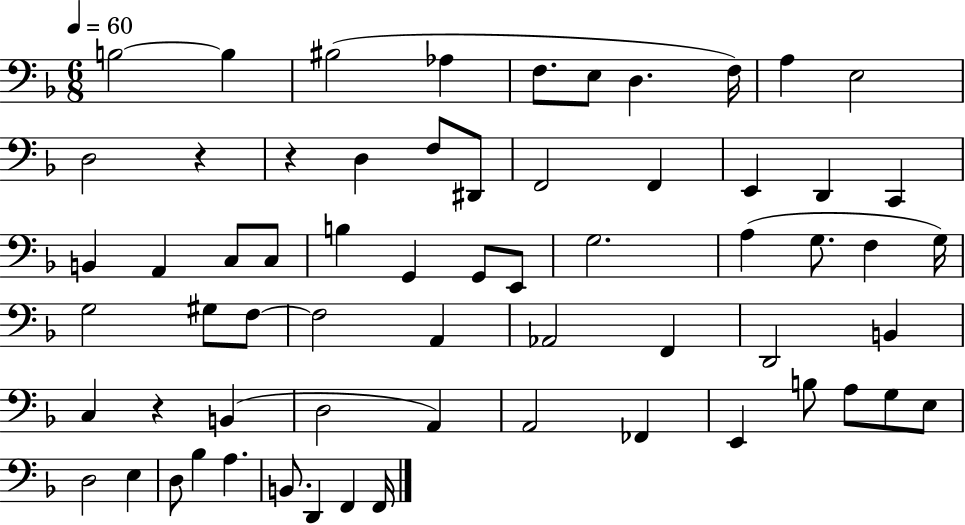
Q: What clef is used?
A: bass